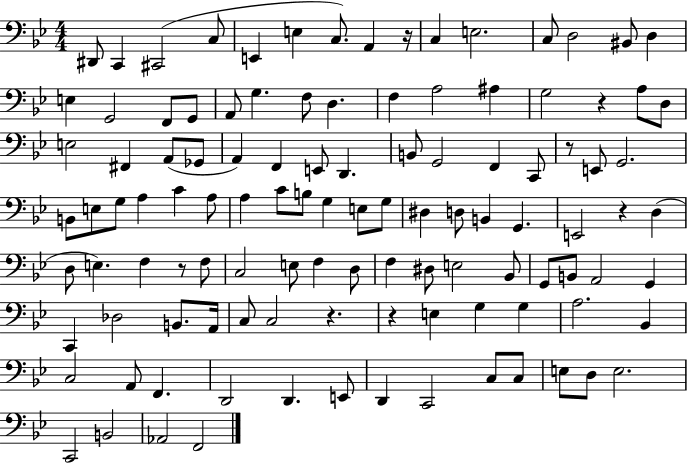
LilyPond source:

{
  \clef bass
  \numericTimeSignature
  \time 4/4
  \key bes \major
  dis,8 c,4 cis,2( c8 | e,4 e4 c8.) a,4 r16 | c4 e2. | c8 d2 bis,8 d4 | \break e4 g,2 f,8 g,8 | a,8 g4. f8 d4. | f4 a2 ais4 | g2 r4 a8 d8 | \break e2 fis,4 a,8( ges,8 | a,4) f,4 e,8 d,4. | b,8 g,2 f,4 c,8 | r8 e,8 g,2. | \break b,8 e8 g8 a4 c'4 a8 | a4 c'8 b8 g4 e8 g8 | dis4 d8 b,4 g,4. | e,2 r4 d4( | \break d8 e4.) f4 r8 f8 | c2 e8 f4 d8 | f4 dis8 e2 bes,8 | g,8 b,8 a,2 g,4 | \break c,4 des2 b,8. a,16 | c8 c2 r4. | r4 e4 g4 g4 | a2. bes,4 | \break c2 a,8 f,4. | d,2 d,4. e,8 | d,4 c,2 c8 c8 | e8 d8 e2. | \break c,2 b,2 | aes,2 f,2 | \bar "|."
}